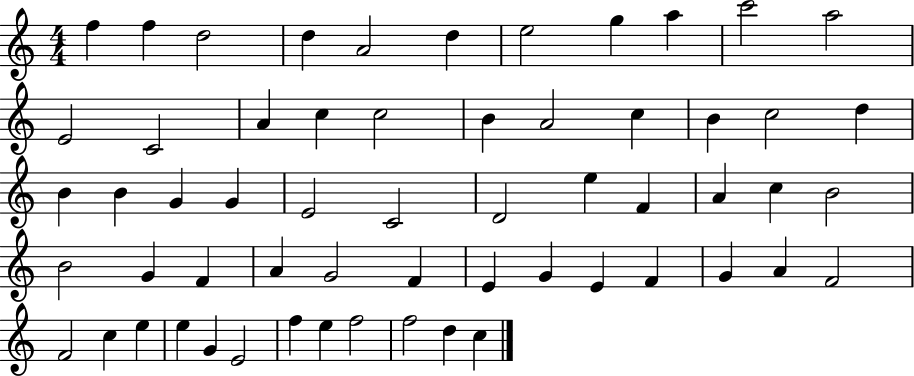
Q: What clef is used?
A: treble